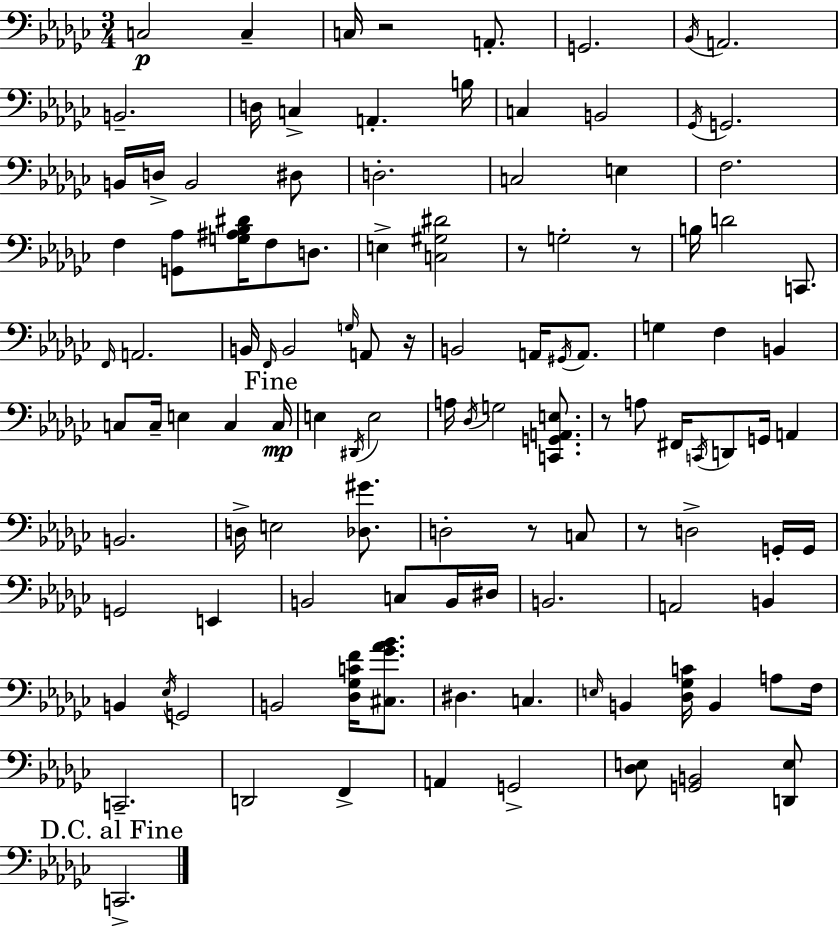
C3/h C3/q C3/s R/h A2/e. G2/h. {Bb2/s} A2/h. B2/h. D3/s C3/q A2/q. B3/s C3/q B2/h {Gb2/s} G2/h. B2/s D3/s B2/h D#3/e D3/h. C3/h E3/q F3/h. F3/q [G2,Ab3]/e [G3,A#3,Bb3,D#4]/s F3/e D3/e. E3/q [C3,G#3,D#4]/h R/e G3/h R/e B3/s D4/h C2/e. {F2/s} A2/h. B2/s {F2/s} B2/h {G3/s} A2/e R/s B2/h A2/s {G#2/s} A2/e. G3/q F3/q B2/q C3/e C3/s E3/q C3/q C3/s E3/q {D#2/s} E3/h A3/s {Db3/s} G3/h [C2,G2,A2,E3]/e. R/e A3/e F#2/s {C2/s} D2/e G2/s A2/q B2/h. D3/s E3/h [Db3,G#4]/e. D3/h R/e C3/e R/e D3/h G2/s G2/s G2/h E2/q B2/h C3/e B2/s D#3/s B2/h. A2/h B2/q B2/q {Eb3/s} G2/h B2/h [Db3,Gb3,C4,F4]/s [C#3,Gb4,Ab4,Bb4]/e. D#3/q. C3/q. {E3/s} B2/q [Db3,Gb3,C4]/s B2/q A3/e F3/s C2/h. D2/h F2/q A2/q G2/h [Db3,E3]/e [G2,B2]/h [D2,E3]/e C2/h.